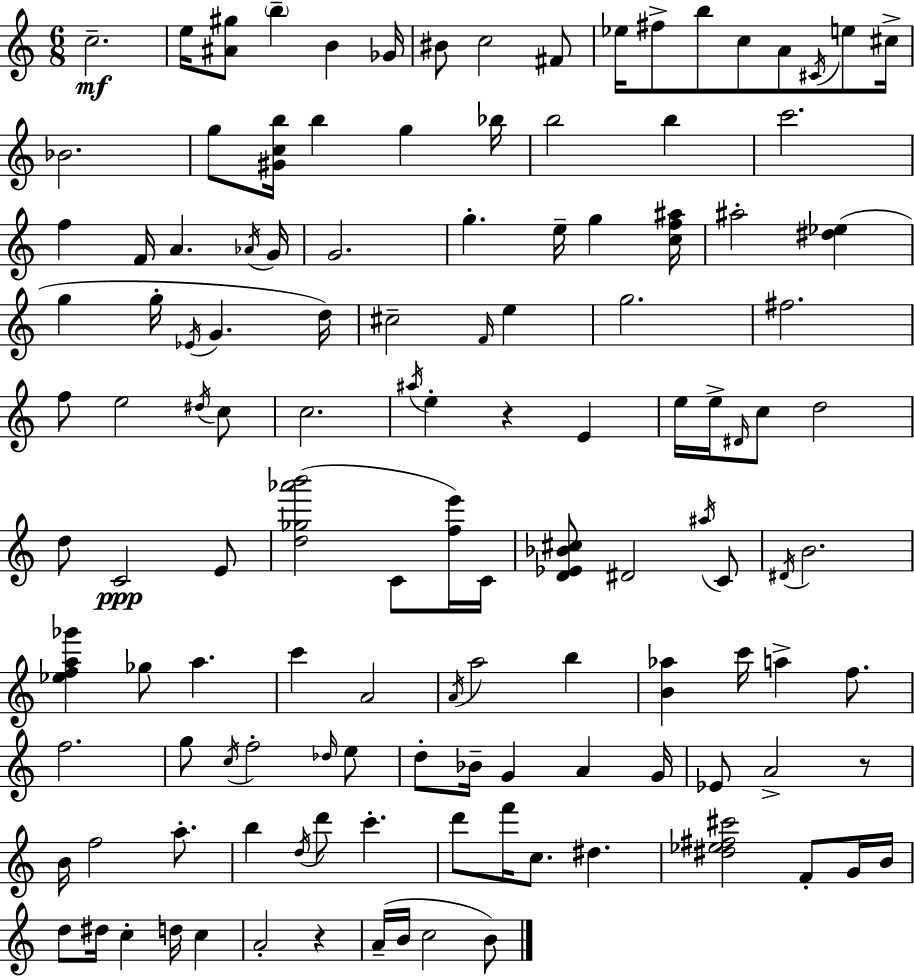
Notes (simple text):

C5/h. E5/s [A#4,G#5]/e B5/q B4/q Gb4/s B#4/e C5/h F#4/e Eb5/s F#5/e B5/e C5/e A4/e {C#4/s} E5/e C#5/s Bb4/h. G5/e [G#4,C5,B5]/s B5/q G5/q Bb5/s B5/h B5/q C6/h. F5/q F4/s A4/q. {Ab4/s} G4/s G4/h. G5/q. E5/s G5/q [C5,F5,A#5]/s A#5/h [D#5,Eb5]/q G5/q G5/s {Eb4/s} G4/q. D5/s C#5/h {F4/s} E5/q G5/h. F#5/h. F5/e E5/h {D#5/s} C5/e C5/h. {A#5/s} E5/q R/q E4/q E5/s E5/s {D#4/s} C5/e D5/h D5/e C4/h E4/e [D5,Gb5,Ab6,B6]/h C4/e [F5,E6]/s C4/s [D4,Eb4,Bb4,C#5]/e D#4/h {A#5/s} C4/e {D#4/s} B4/h. [Eb5,F5,A5,Gb6]/q Gb5/e A5/q. C6/q A4/h {A4/s} A5/h B5/q [B4,Ab5]/q C6/s A5/q F5/e. F5/h. G5/e {C5/s} F5/h {Db5/s} E5/e D5/e Bb4/s G4/q A4/q G4/s Eb4/e A4/h R/e B4/s F5/h A5/e. B5/q {D5/s} D6/e C6/q. D6/e F6/s C5/e. D#5/q. [D#5,Eb5,F#5,C#6]/h F4/e G4/s B4/s D5/e D#5/s C5/q D5/s C5/q A4/h R/q A4/s B4/s C5/h B4/e